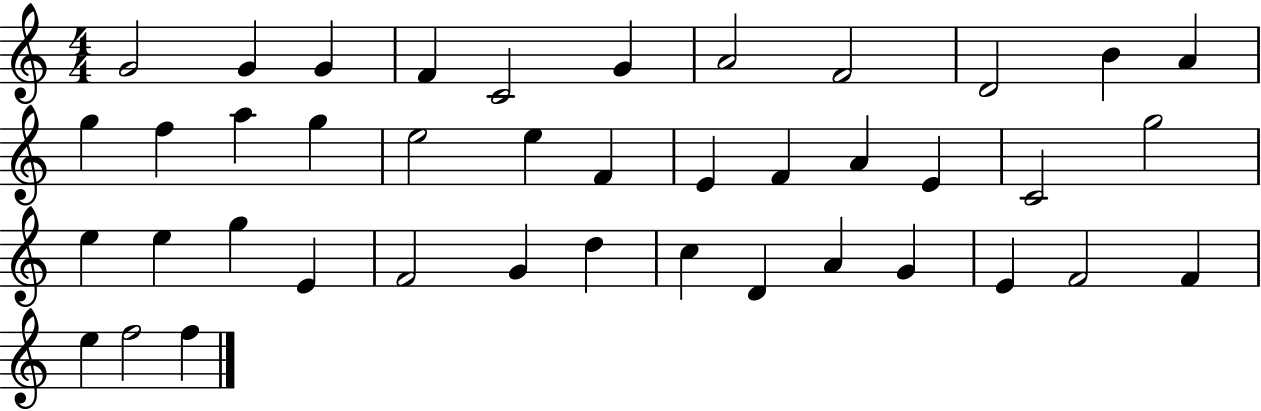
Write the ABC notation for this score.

X:1
T:
M:4/4
L:1/8
K:C
G4 G2 G2 | F2 C4 G2 | A4 F4 | D4 B2 A2 |
g2 f2 a2 g2 | e4 e2 F2 | E2 F2 A2 E2 | C4 g4 |
e2 e2 g2 E2 | F4 G2 d2 | c2 D2 A2 G2 | E2 F4 F2 |
e2 f4 f2 |]